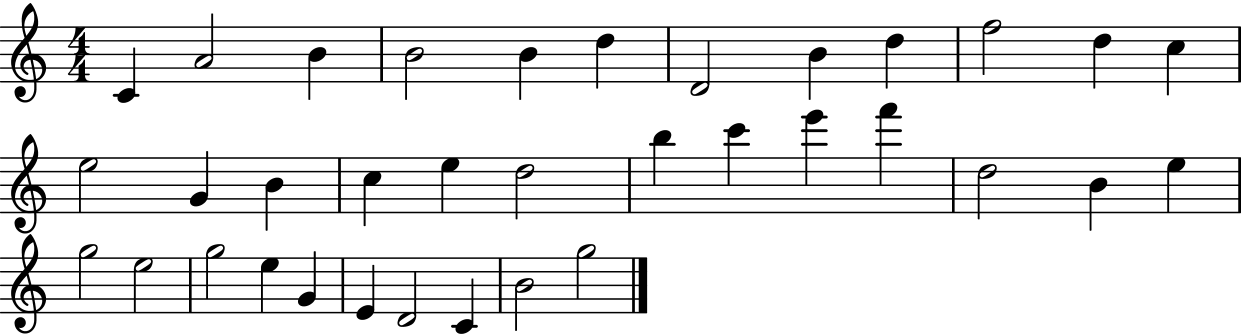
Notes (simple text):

C4/q A4/h B4/q B4/h B4/q D5/q D4/h B4/q D5/q F5/h D5/q C5/q E5/h G4/q B4/q C5/q E5/q D5/h B5/q C6/q E6/q F6/q D5/h B4/q E5/q G5/h E5/h G5/h E5/q G4/q E4/q D4/h C4/q B4/h G5/h